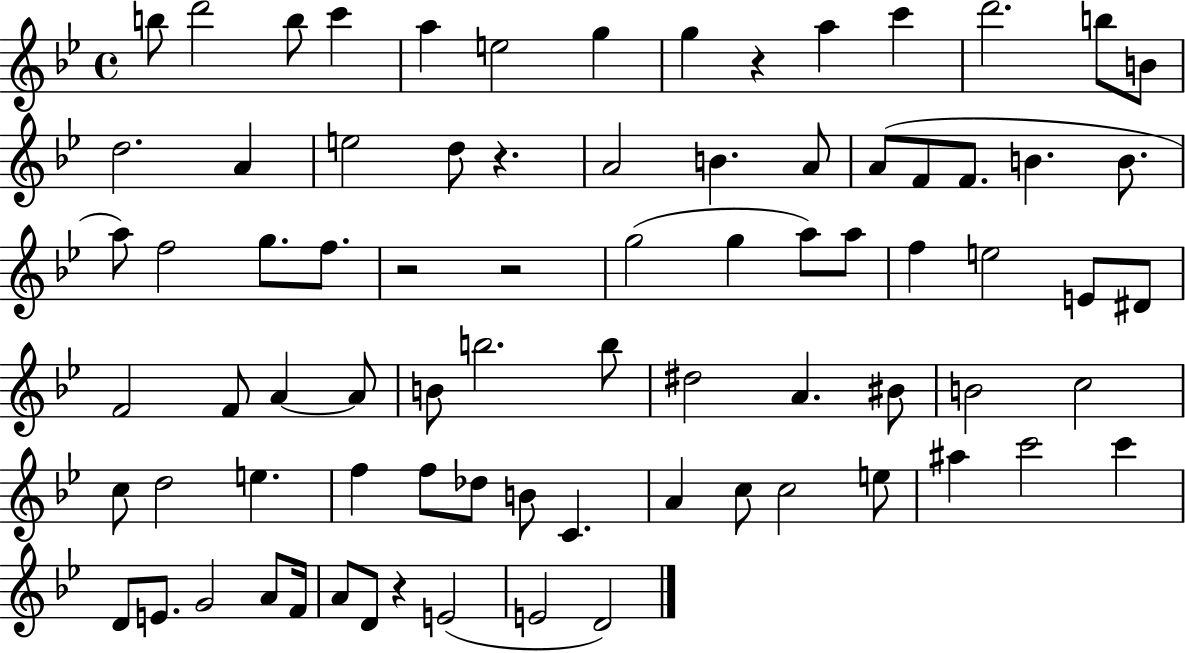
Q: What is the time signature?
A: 4/4